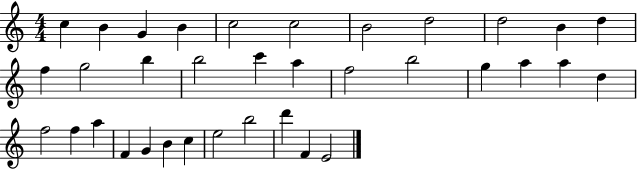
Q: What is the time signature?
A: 4/4